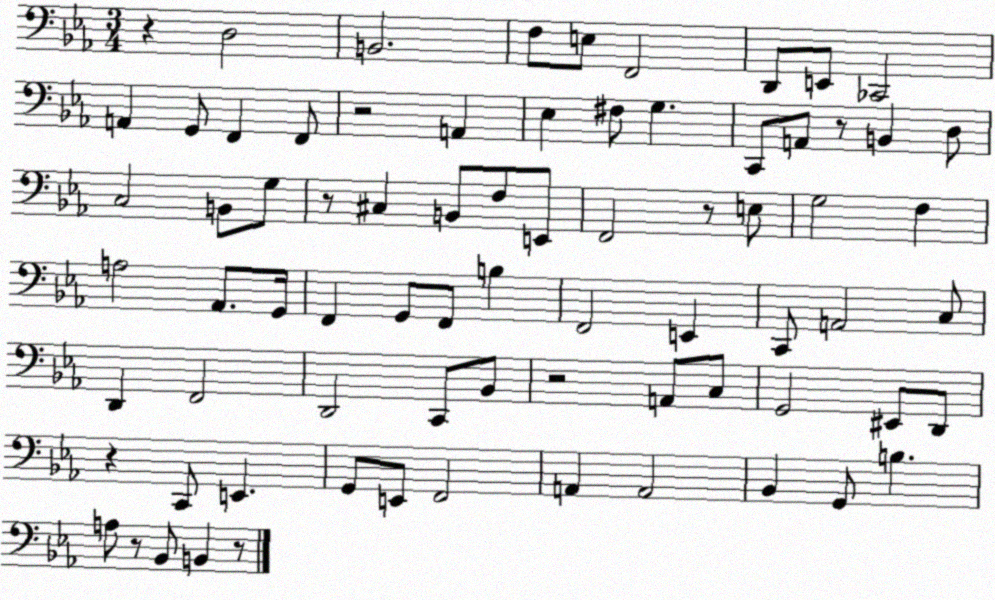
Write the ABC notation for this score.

X:1
T:
M:3/4
L:1/8
K:Eb clef=bass
z2 D,4 | =B,,6 | F, =E, F,,4 | D,, =E,, _C,,4 |
=A,,2 G,, F,,2 F,, | z4 =A,,2 | E,2 ^F, G,3 | C,, =A,, z =B,,2 D, |
C,4 =B,, G, | z ^C,2 =B,, F, =E,, | F,,4 z =E, | G,4 F,2 |
=A,4 _A,,3/2 G,,/2 | F,,2 G,, F,, =B,2 | F,,4 =E,,2 | C,, =A,,4 C, |
D,,2 F,,4 | D,,4 C,, B,, | z4 =A,, C, | G,,4 ^E,, D,, |
z2 C,, =E,,3 | G,, =E,, F,,4 | =A,,2 =A,,4 | B,,2 G,, =B,3 |
=A, z B,, =B,,2 z |]